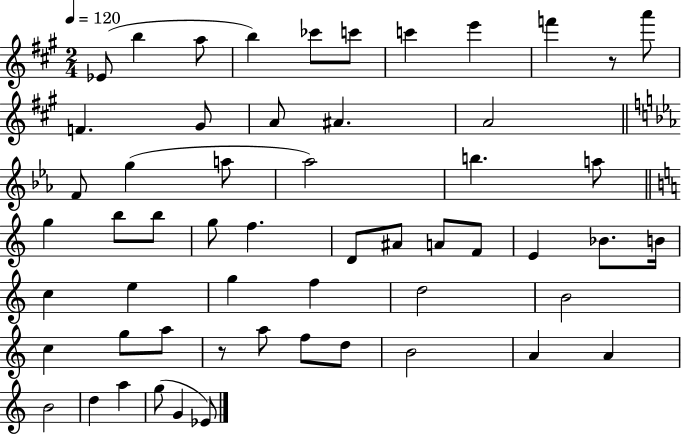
Eb4/e B5/q A5/e B5/q Cb6/e C6/e C6/q E6/q F6/q R/e A6/e F4/q. G#4/e A4/e A#4/q. A4/h F4/e G5/q A5/e Ab5/h B5/q. A5/e G5/q B5/e B5/e G5/e F5/q. D4/e A#4/e A4/e F4/e E4/q Bb4/e. B4/s C5/q E5/q G5/q F5/q D5/h B4/h C5/q G5/e A5/e R/e A5/e F5/e D5/e B4/h A4/q A4/q B4/h D5/q A5/q G5/e G4/q Eb4/e